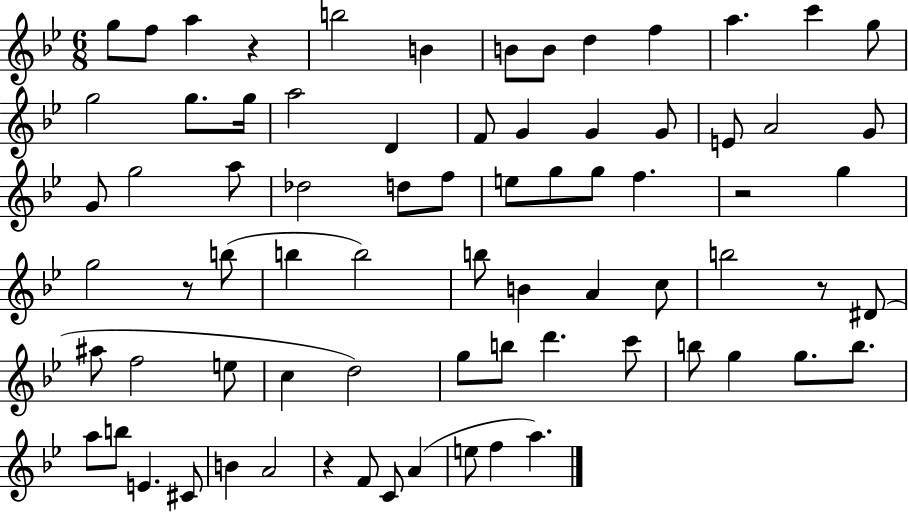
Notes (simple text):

G5/e F5/e A5/q R/q B5/h B4/q B4/e B4/e D5/q F5/q A5/q. C6/q G5/e G5/h G5/e. G5/s A5/h D4/q F4/e G4/q G4/q G4/e E4/e A4/h G4/e G4/e G5/h A5/e Db5/h D5/e F5/e E5/e G5/e G5/e F5/q. R/h G5/q G5/h R/e B5/e B5/q B5/h B5/e B4/q A4/q C5/e B5/h R/e D#4/e A#5/e F5/h E5/e C5/q D5/h G5/e B5/e D6/q. C6/e B5/e G5/q G5/e. B5/e. A5/e B5/e E4/q. C#4/e B4/q A4/h R/q F4/e C4/e A4/q E5/e F5/q A5/q.